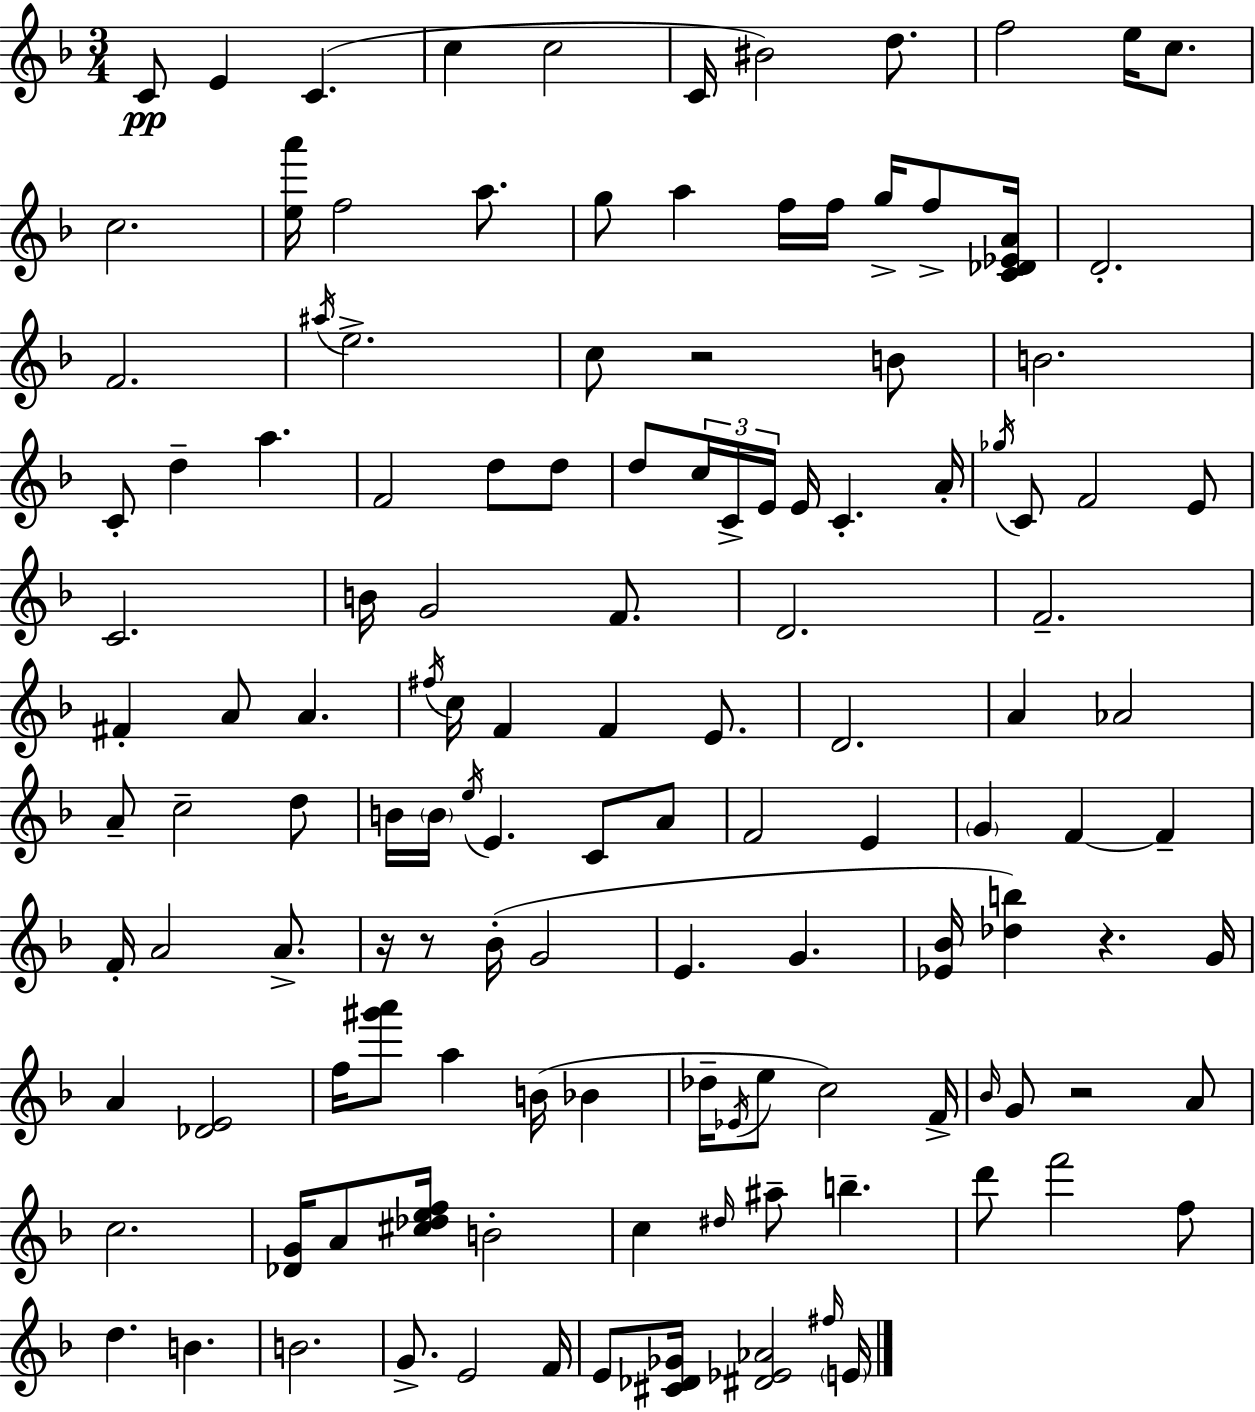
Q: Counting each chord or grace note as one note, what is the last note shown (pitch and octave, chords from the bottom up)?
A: E4